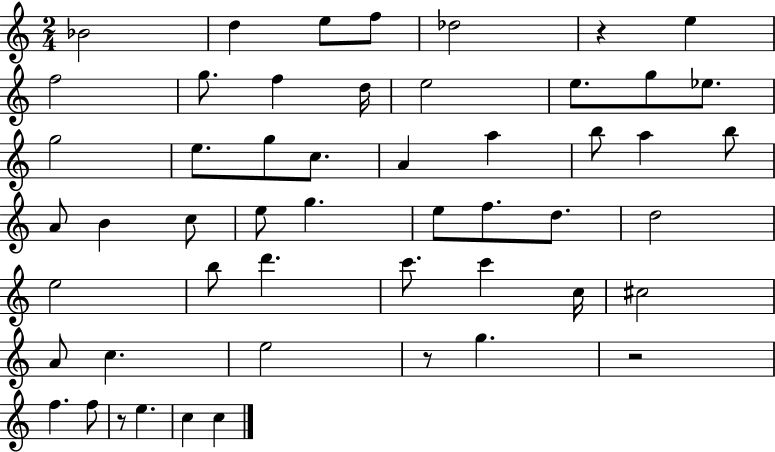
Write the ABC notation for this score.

X:1
T:
M:2/4
L:1/8
K:C
_B4 | d2 e f | _d4 | z2 e2 |
f4 | g3/2 f2 d/2 | e4 | e3/2 g _e3/2 |
g4 | e3/2 g c3/2 | A2 a2 | b a2 b |
A B2 c | e g3 | e f3/2 d3/2 | d4 |
e4 | b d'3 | c'3/2 c'2 c/2 | ^c4 |
A c3 | e4 | z g3 | z4 |
f3 f | z e3 | c2 c2 |]